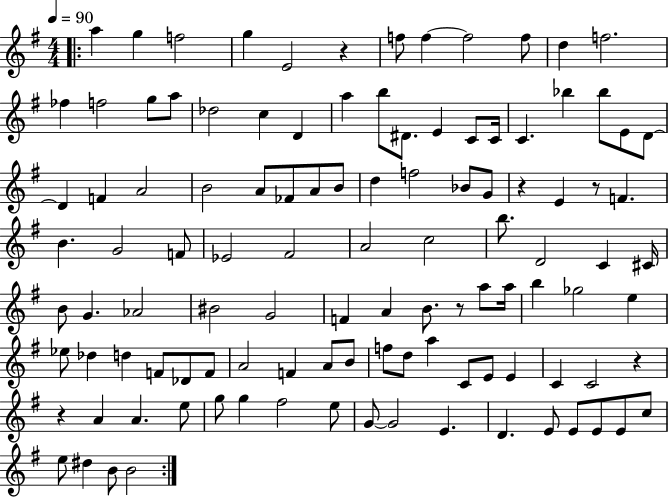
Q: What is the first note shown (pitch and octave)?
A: A5